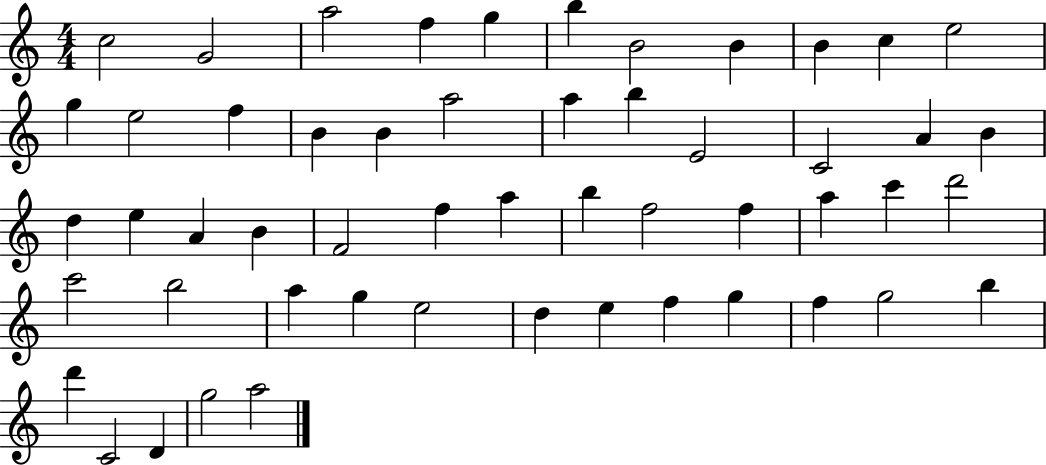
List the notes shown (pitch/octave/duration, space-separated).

C5/h G4/h A5/h F5/q G5/q B5/q B4/h B4/q B4/q C5/q E5/h G5/q E5/h F5/q B4/q B4/q A5/h A5/q B5/q E4/h C4/h A4/q B4/q D5/q E5/q A4/q B4/q F4/h F5/q A5/q B5/q F5/h F5/q A5/q C6/q D6/h C6/h B5/h A5/q G5/q E5/h D5/q E5/q F5/q G5/q F5/q G5/h B5/q D6/q C4/h D4/q G5/h A5/h